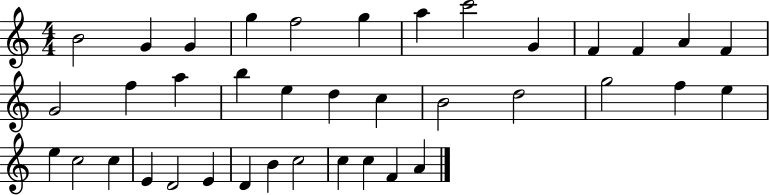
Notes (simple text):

B4/h G4/q G4/q G5/q F5/h G5/q A5/q C6/h G4/q F4/q F4/q A4/q F4/q G4/h F5/q A5/q B5/q E5/q D5/q C5/q B4/h D5/h G5/h F5/q E5/q E5/q C5/h C5/q E4/q D4/h E4/q D4/q B4/q C5/h C5/q C5/q F4/q A4/q